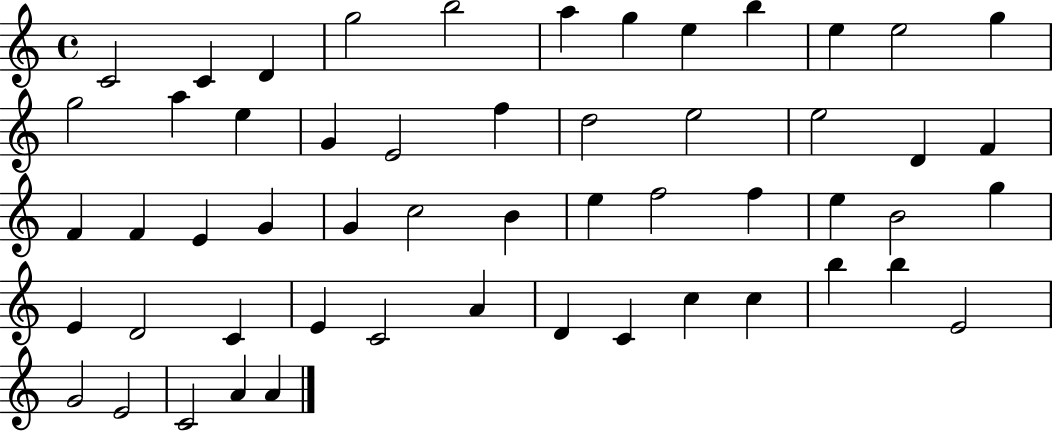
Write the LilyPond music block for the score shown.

{
  \clef treble
  \time 4/4
  \defaultTimeSignature
  \key c \major
  c'2 c'4 d'4 | g''2 b''2 | a''4 g''4 e''4 b''4 | e''4 e''2 g''4 | \break g''2 a''4 e''4 | g'4 e'2 f''4 | d''2 e''2 | e''2 d'4 f'4 | \break f'4 f'4 e'4 g'4 | g'4 c''2 b'4 | e''4 f''2 f''4 | e''4 b'2 g''4 | \break e'4 d'2 c'4 | e'4 c'2 a'4 | d'4 c'4 c''4 c''4 | b''4 b''4 e'2 | \break g'2 e'2 | c'2 a'4 a'4 | \bar "|."
}